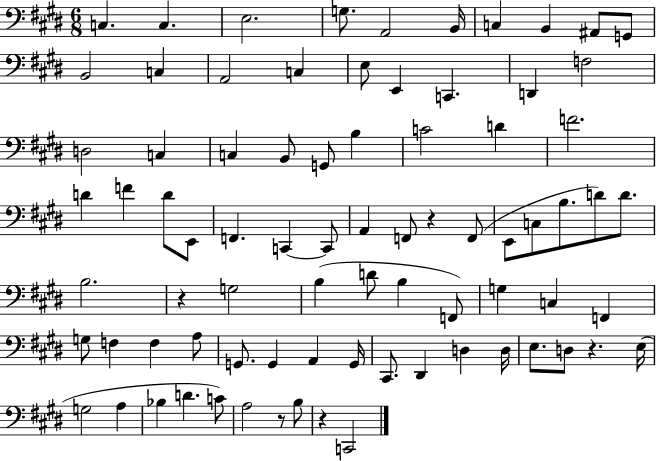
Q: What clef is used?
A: bass